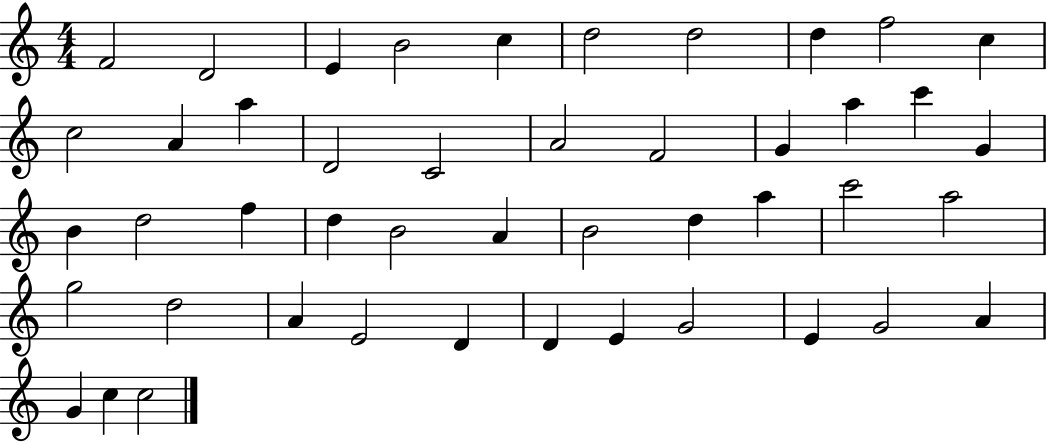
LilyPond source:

{
  \clef treble
  \numericTimeSignature
  \time 4/4
  \key c \major
  f'2 d'2 | e'4 b'2 c''4 | d''2 d''2 | d''4 f''2 c''4 | \break c''2 a'4 a''4 | d'2 c'2 | a'2 f'2 | g'4 a''4 c'''4 g'4 | \break b'4 d''2 f''4 | d''4 b'2 a'4 | b'2 d''4 a''4 | c'''2 a''2 | \break g''2 d''2 | a'4 e'2 d'4 | d'4 e'4 g'2 | e'4 g'2 a'4 | \break g'4 c''4 c''2 | \bar "|."
}